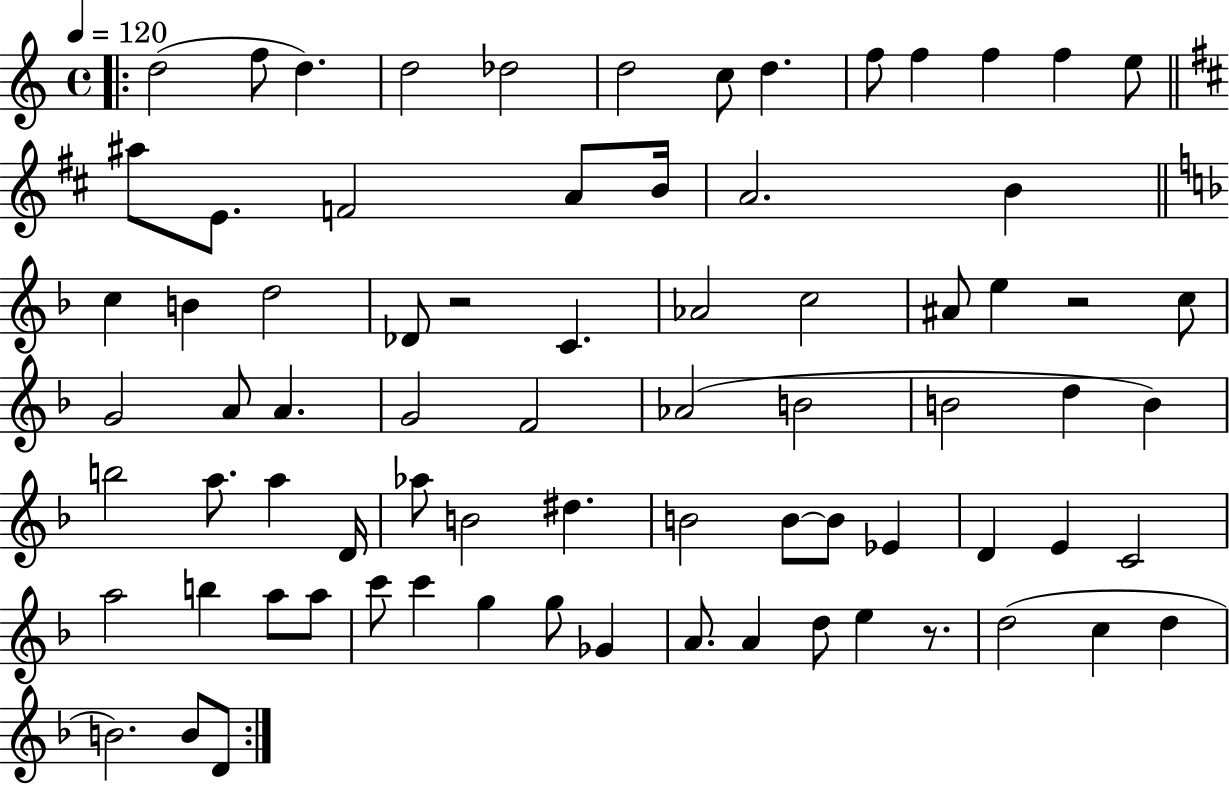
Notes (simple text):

D5/h F5/e D5/q. D5/h Db5/h D5/h C5/e D5/q. F5/e F5/q F5/q F5/q E5/e A#5/e E4/e. F4/h A4/e B4/s A4/h. B4/q C5/q B4/q D5/h Db4/e R/h C4/q. Ab4/h C5/h A#4/e E5/q R/h C5/e G4/h A4/e A4/q. G4/h F4/h Ab4/h B4/h B4/h D5/q B4/q B5/h A5/e. A5/q D4/s Ab5/e B4/h D#5/q. B4/h B4/e B4/e Eb4/q D4/q E4/q C4/h A5/h B5/q A5/e A5/e C6/e C6/q G5/q G5/e Gb4/q A4/e. A4/q D5/e E5/q R/e. D5/h C5/q D5/q B4/h. B4/e D4/e